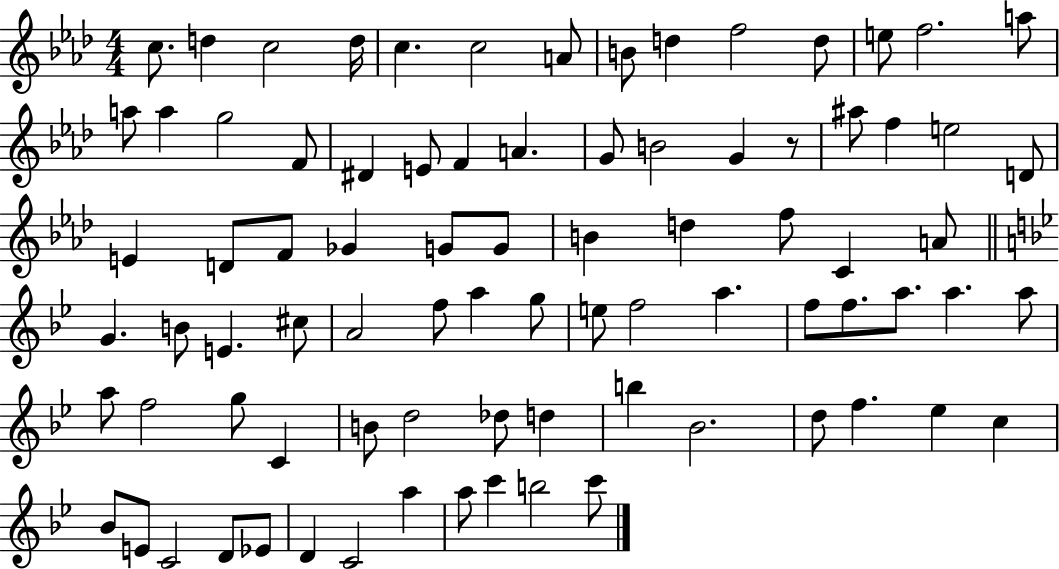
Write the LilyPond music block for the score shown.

{
  \clef treble
  \numericTimeSignature
  \time 4/4
  \key aes \major
  c''8. d''4 c''2 d''16 | c''4. c''2 a'8 | b'8 d''4 f''2 d''8 | e''8 f''2. a''8 | \break a''8 a''4 g''2 f'8 | dis'4 e'8 f'4 a'4. | g'8 b'2 g'4 r8 | ais''8 f''4 e''2 d'8 | \break e'4 d'8 f'8 ges'4 g'8 g'8 | b'4 d''4 f''8 c'4 a'8 | \bar "||" \break \key bes \major g'4. b'8 e'4. cis''8 | a'2 f''8 a''4 g''8 | e''8 f''2 a''4. | f''8 f''8. a''8. a''4. a''8 | \break a''8 f''2 g''8 c'4 | b'8 d''2 des''8 d''4 | b''4 bes'2. | d''8 f''4. ees''4 c''4 | \break bes'8 e'8 c'2 d'8 ees'8 | d'4 c'2 a''4 | a''8 c'''4 b''2 c'''8 | \bar "|."
}